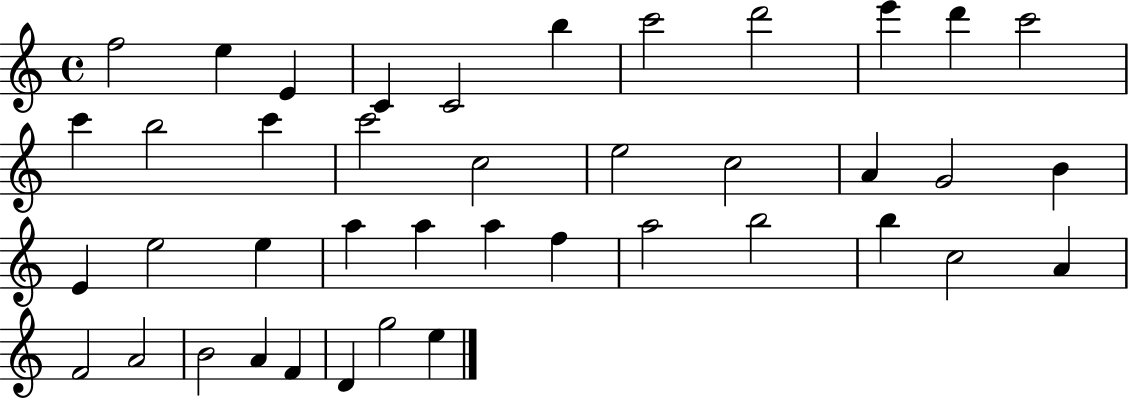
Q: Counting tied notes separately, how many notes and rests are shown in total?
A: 41